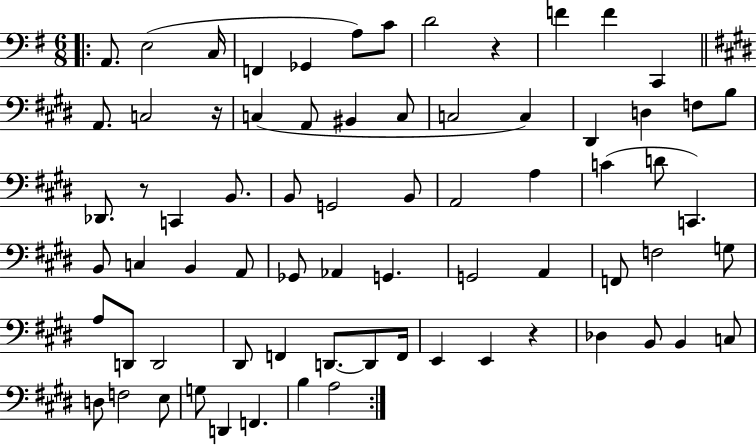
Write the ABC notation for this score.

X:1
T:
M:6/8
L:1/8
K:G clef=bass
|: A,,3/2 (E,4 C,/2 | =F,,2 _G,,2 A,) C | D4 z2 | =F2 =F2 C,,2 ||
K:E clef=bass
A,,3/2 =C,4 z/2 | (=C,2 A,, ^B,,2 =C, | =C,4 =C,2) | D,,2 =D,2 =F, B, |
_D,,3/2 z =C,,2 B,,3/2 | B,, =G,,4 B,, | A,,4 A,2 | (=C2 =D =C,,3) |
B,, =C,2 B,,2 A,, | _G,, _A,,2 =G,,3 | =G,,4 A,,2 | =F,, =F,4 =G, |
A, =D,, =D,,4 | D,, =F,,2 =D,,3/2- =D,, =F,,/2 | E,,2 E,,2 z2 | _D,2 B,, B,,2 =C, |
=D, =F,4 E, | =G, =D,,2 =F,,3 | B,2 A,4 :|